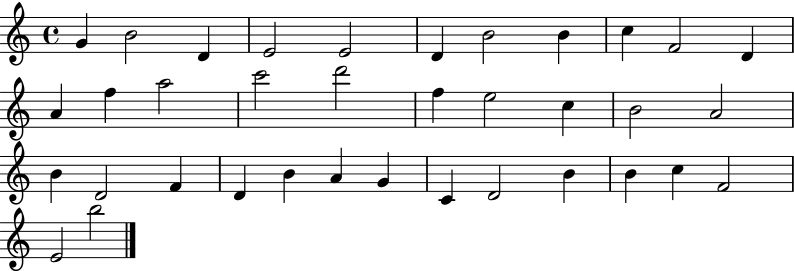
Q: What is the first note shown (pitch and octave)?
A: G4